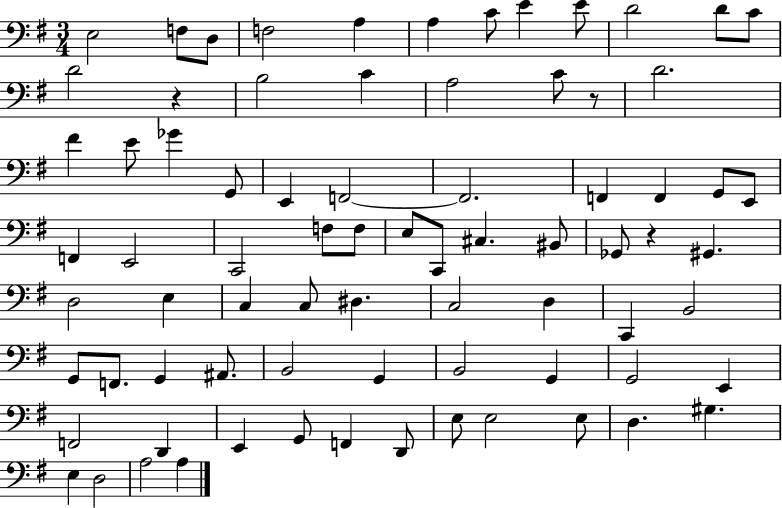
X:1
T:
M:3/4
L:1/8
K:G clef=bass
E,4 =F, D, | =F,4 A,2 | A,2 C E2 E | D4 D C |
D4 z2 | B,4 C2 | A,4 C z | D6 |
F2 E _G2 =G,, | E,,2 =F,,4- | =F,,6 | =F,,2 =F,,2 G,, E,, |
=F,,2 E,,4 | C,,4 =F, =F, | E, C,, ^C,3 ^B,, | _G,, z2 ^G,,3 |
D,4 E,2 | C,2 C, ^D,3 | C,4 D,2 | C,,2 B,,4 |
G,, =F,,3/2 G,,2 ^A,,3/2 | B,,4 G,,2 | B,,4 G,,2 | G,,4 E,,2 |
=F,,4 D,,2 | E,,2 G,, =F,,2 D,, | E, E,4 E, | D,3 ^G,3 |
E,2 D,4 | A,4 A,2 |]